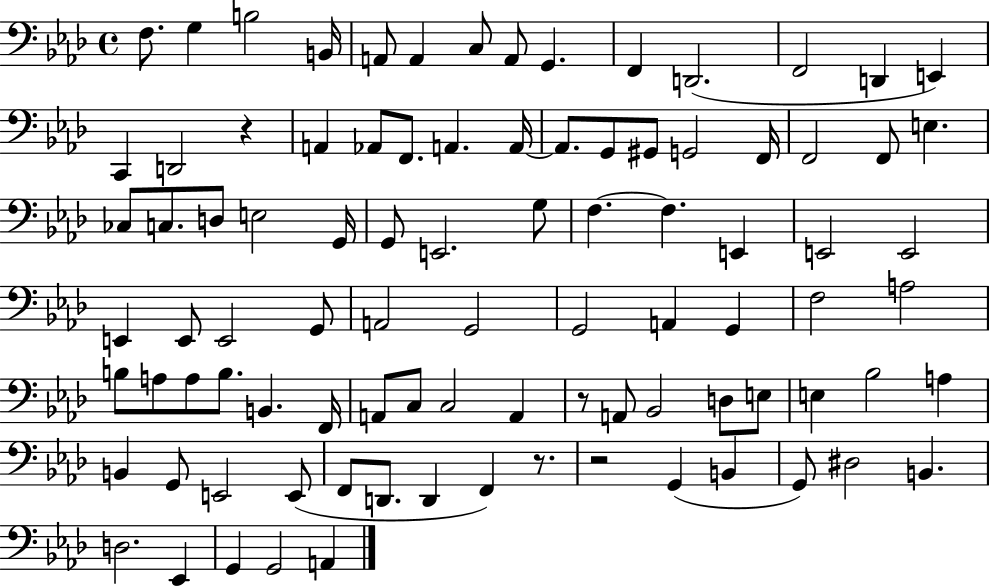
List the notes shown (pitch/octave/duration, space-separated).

F3/e. G3/q B3/h B2/s A2/e A2/q C3/e A2/e G2/q. F2/q D2/h. F2/h D2/q E2/q C2/q D2/h R/q A2/q Ab2/e F2/e. A2/q. A2/s A2/e. G2/e G#2/e G2/h F2/s F2/h F2/e E3/q. Cb3/e C3/e. D3/e E3/h G2/s G2/e E2/h. G3/e F3/q. F3/q. E2/q E2/h E2/h E2/q E2/e E2/h G2/e A2/h G2/h G2/h A2/q G2/q F3/h A3/h B3/e A3/e A3/e B3/e. B2/q. F2/s A2/e C3/e C3/h A2/q R/e A2/e Bb2/h D3/e E3/e E3/q Bb3/h A3/q B2/q G2/e E2/h E2/e F2/e D2/e. D2/q F2/q R/e. R/h G2/q B2/q G2/e D#3/h B2/q. D3/h. Eb2/q G2/q G2/h A2/q